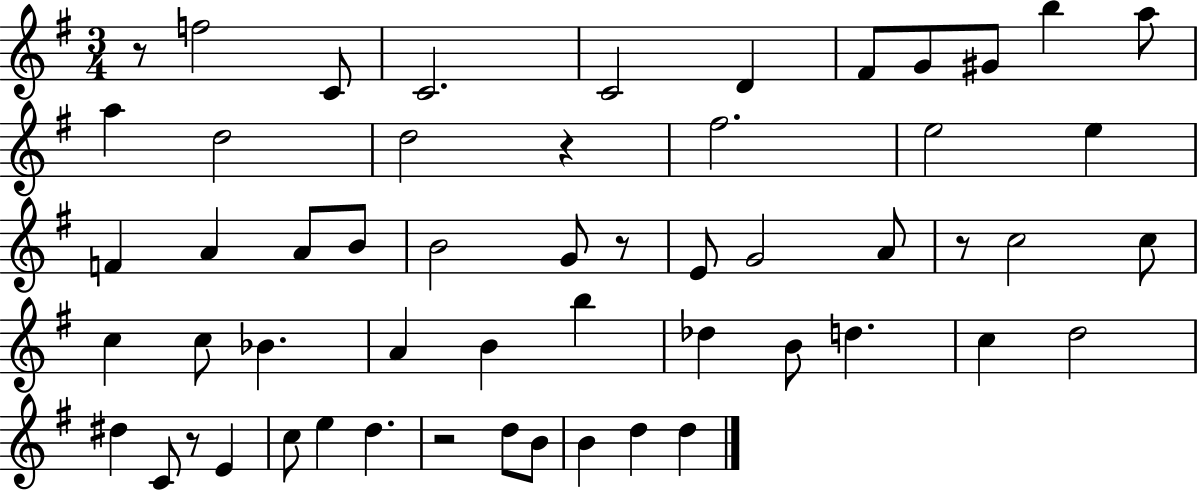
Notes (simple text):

R/e F5/h C4/e C4/h. C4/h D4/q F#4/e G4/e G#4/e B5/q A5/e A5/q D5/h D5/h R/q F#5/h. E5/h E5/q F4/q A4/q A4/e B4/e B4/h G4/e R/e E4/e G4/h A4/e R/e C5/h C5/e C5/q C5/e Bb4/q. A4/q B4/q B5/q Db5/q B4/e D5/q. C5/q D5/h D#5/q C4/e R/e E4/q C5/e E5/q D5/q. R/h D5/e B4/e B4/q D5/q D5/q